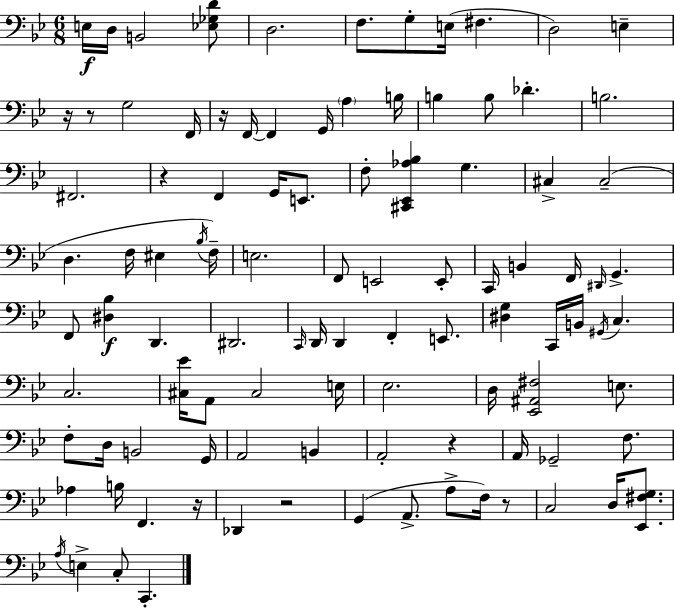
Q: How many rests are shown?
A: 8